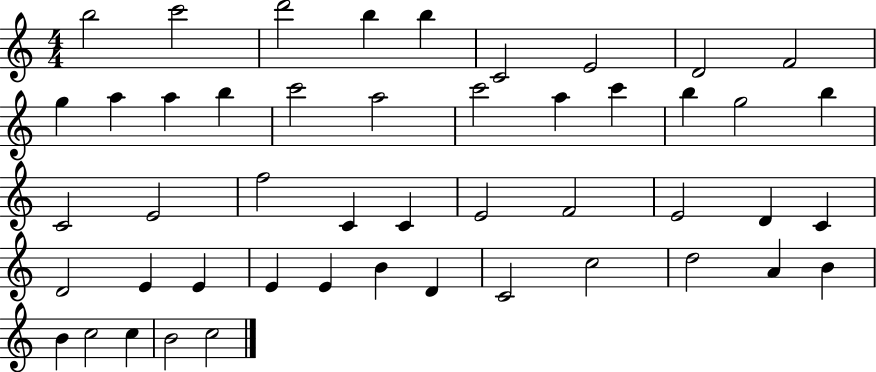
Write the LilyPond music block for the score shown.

{
  \clef treble
  \numericTimeSignature
  \time 4/4
  \key c \major
  b''2 c'''2 | d'''2 b''4 b''4 | c'2 e'2 | d'2 f'2 | \break g''4 a''4 a''4 b''4 | c'''2 a''2 | c'''2 a''4 c'''4 | b''4 g''2 b''4 | \break c'2 e'2 | f''2 c'4 c'4 | e'2 f'2 | e'2 d'4 c'4 | \break d'2 e'4 e'4 | e'4 e'4 b'4 d'4 | c'2 c''2 | d''2 a'4 b'4 | \break b'4 c''2 c''4 | b'2 c''2 | \bar "|."
}